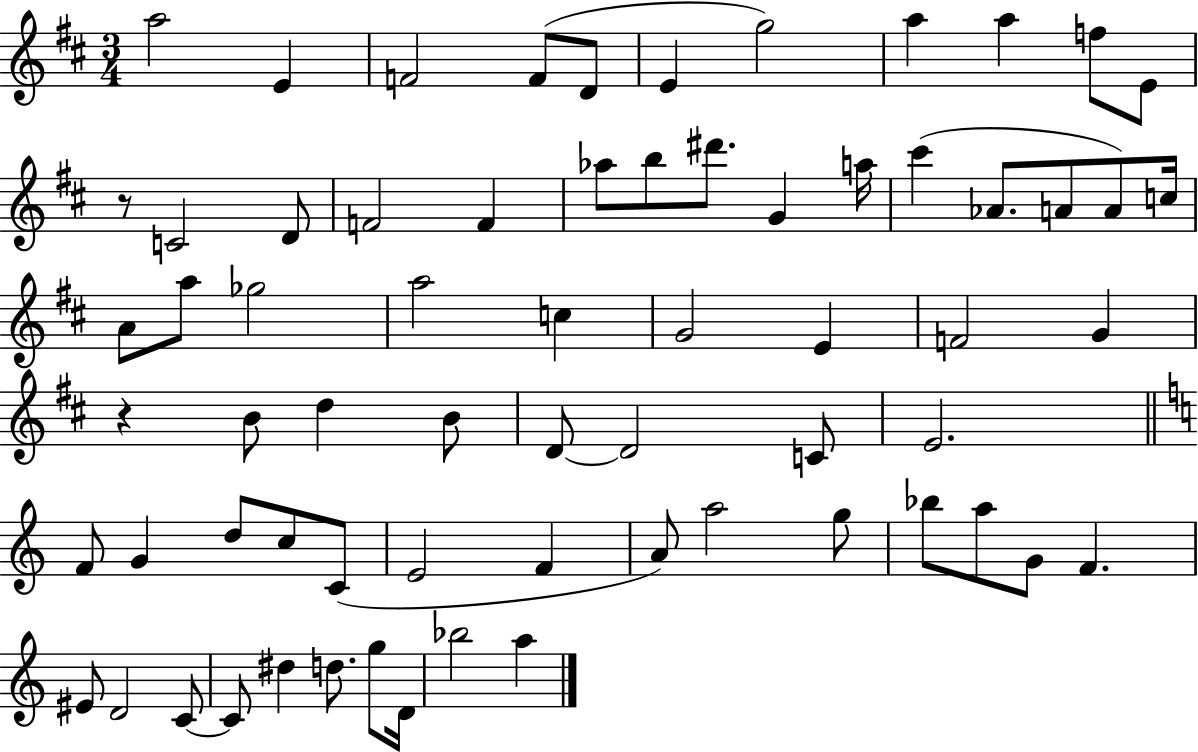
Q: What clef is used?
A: treble